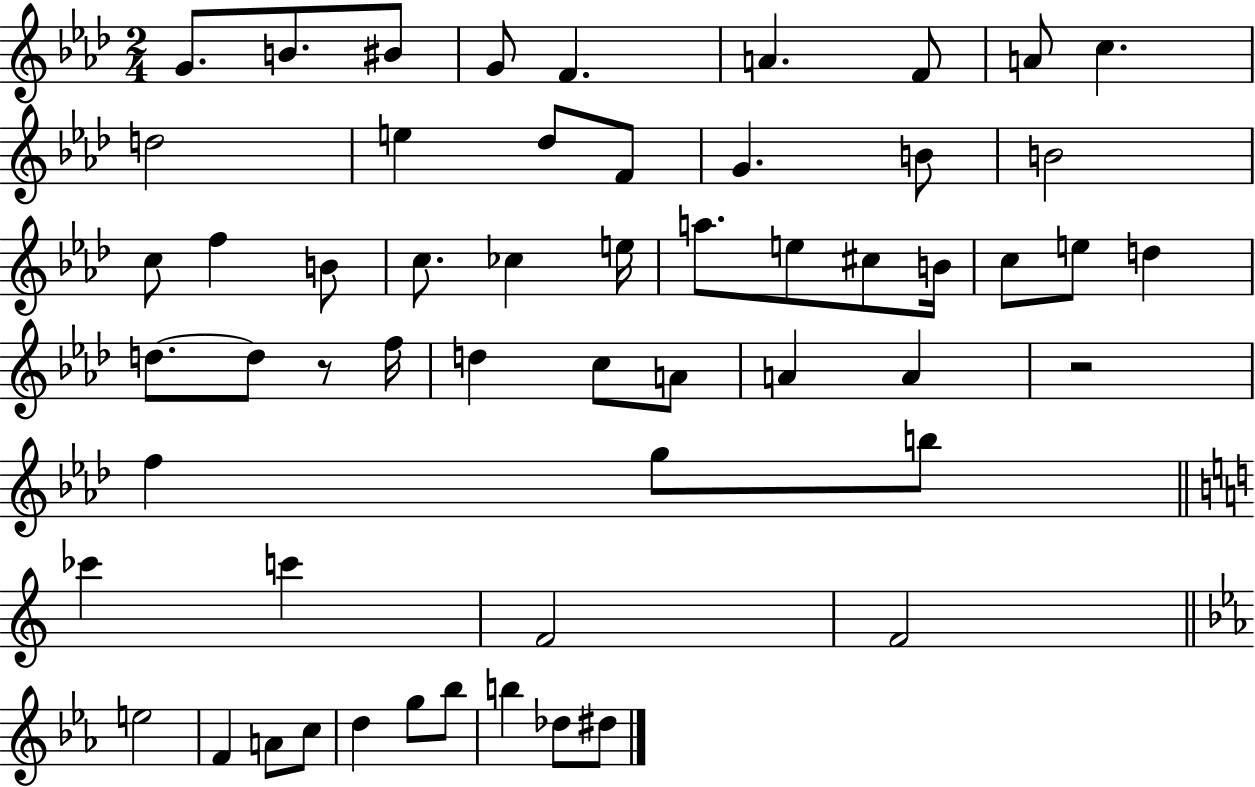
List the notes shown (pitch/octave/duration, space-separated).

G4/e. B4/e. B#4/e G4/e F4/q. A4/q. F4/e A4/e C5/q. D5/h E5/q Db5/e F4/e G4/q. B4/e B4/h C5/e F5/q B4/e C5/e. Cb5/q E5/s A5/e. E5/e C#5/e B4/s C5/e E5/e D5/q D5/e. D5/e R/e F5/s D5/q C5/e A4/e A4/q A4/q R/h F5/q G5/e B5/e Cb6/q C6/q F4/h F4/h E5/h F4/q A4/e C5/e D5/q G5/e Bb5/e B5/q Db5/e D#5/e